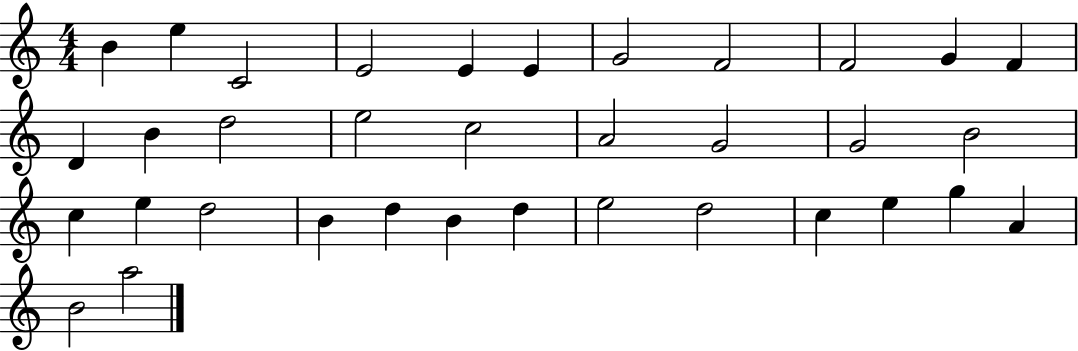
{
  \clef treble
  \numericTimeSignature
  \time 4/4
  \key c \major
  b'4 e''4 c'2 | e'2 e'4 e'4 | g'2 f'2 | f'2 g'4 f'4 | \break d'4 b'4 d''2 | e''2 c''2 | a'2 g'2 | g'2 b'2 | \break c''4 e''4 d''2 | b'4 d''4 b'4 d''4 | e''2 d''2 | c''4 e''4 g''4 a'4 | \break b'2 a''2 | \bar "|."
}